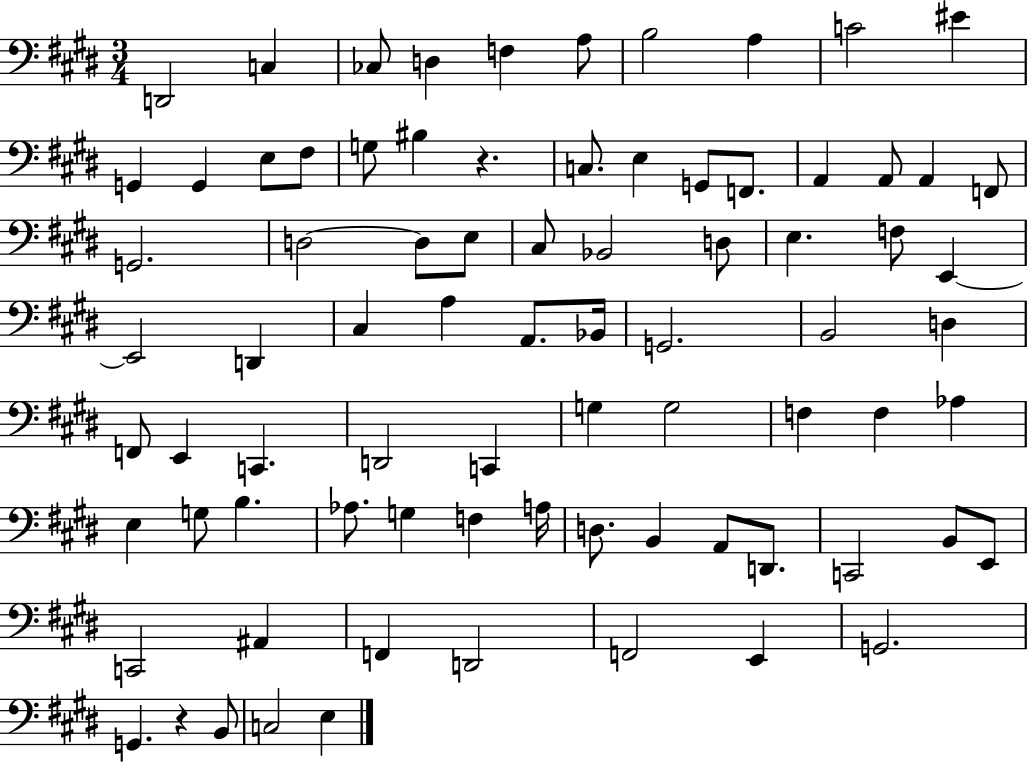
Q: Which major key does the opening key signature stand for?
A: E major